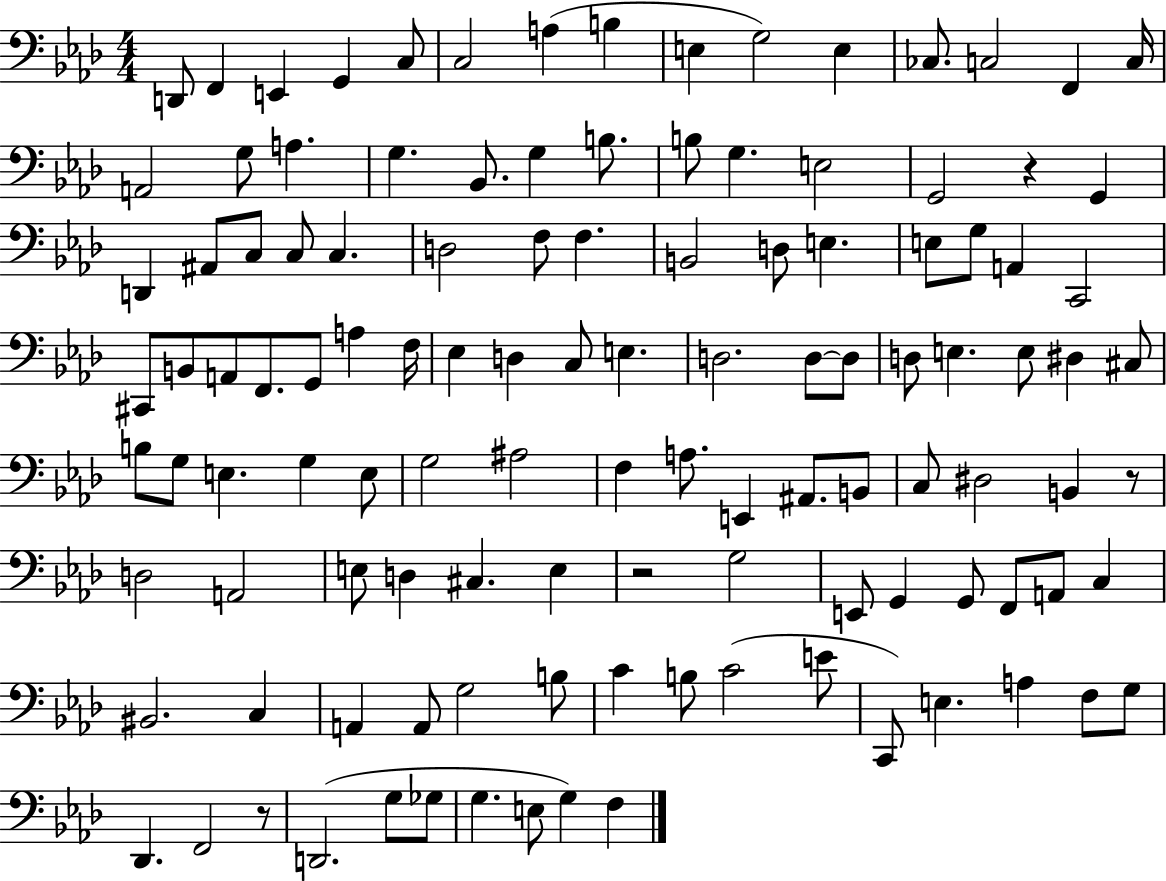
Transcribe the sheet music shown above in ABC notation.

X:1
T:
M:4/4
L:1/8
K:Ab clef=bass
=D,, F,,2 =E,,2 G,,2 C, | C,4 (=A,2 =B,2 | =E,2 G,4) =E,2 | _C,3/2 =C,4 F,,2 =C,/2 |
=A,,4 G, =A,3 | G,3 B,,3/2 G,2 =B,3/2 | =B, G,3 =E,4 | G,,4 z2 G,,2 |
=D,,2 ^A,, C, C, C,3 | =D,4 F, F,3 | =B,,4 =D, =E,3 | =E, G, =A,,2 C,,4 |
^C,, =B,, =A,, F,,3/2 G,, =A,2 F,/2 | E,2 =D,2 C, =E,3 | =D,6 =D,- =D, | =D, =E,3 =E, ^D,2 ^C, |
=B, G, =E,3 G,2 =E, | G,4 ^A,4 | F,2 =A,3/2 =E,,2 ^A,,3/2 =B,, | C, ^D,4 =B,,2 z |
=D,4 =A,,4 | =E, =D,2 ^C,3 =E,2 | z4 G,4 | =E,, G,,2 G,, F,, =A,, C,2 |
^B,,6 C,2 | =A,,2 =A,, G,4 =B, | C2 =B, (C4 =E | C,,) =E,3 =A,2 F, G, |
D,,3 F,,4 z | (=D,,6 G, _G, | G,3 =E, G,2) F,2 |]